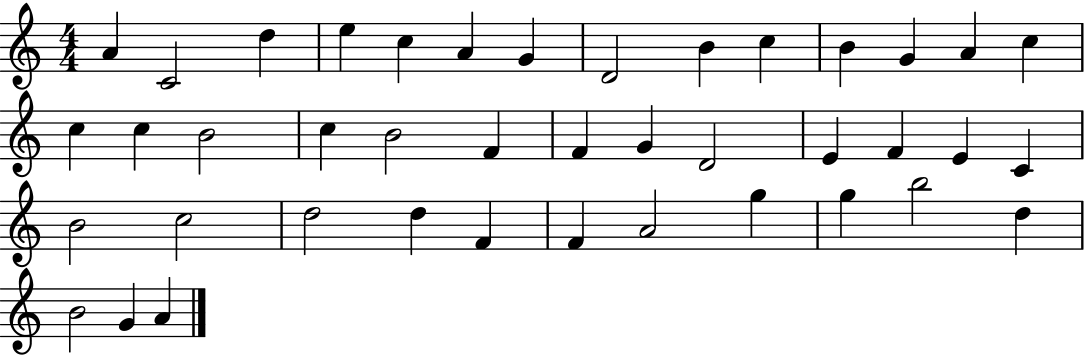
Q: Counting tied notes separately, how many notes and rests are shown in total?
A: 41